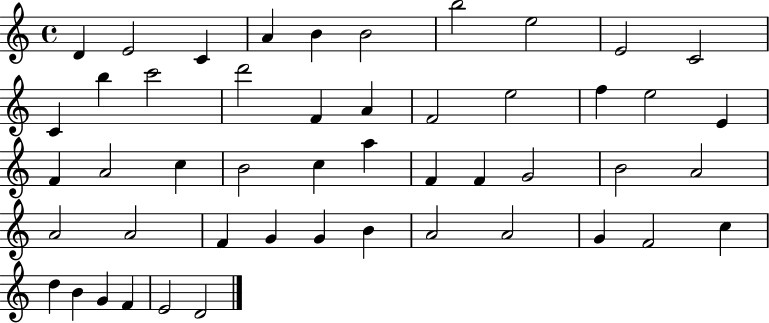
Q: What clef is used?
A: treble